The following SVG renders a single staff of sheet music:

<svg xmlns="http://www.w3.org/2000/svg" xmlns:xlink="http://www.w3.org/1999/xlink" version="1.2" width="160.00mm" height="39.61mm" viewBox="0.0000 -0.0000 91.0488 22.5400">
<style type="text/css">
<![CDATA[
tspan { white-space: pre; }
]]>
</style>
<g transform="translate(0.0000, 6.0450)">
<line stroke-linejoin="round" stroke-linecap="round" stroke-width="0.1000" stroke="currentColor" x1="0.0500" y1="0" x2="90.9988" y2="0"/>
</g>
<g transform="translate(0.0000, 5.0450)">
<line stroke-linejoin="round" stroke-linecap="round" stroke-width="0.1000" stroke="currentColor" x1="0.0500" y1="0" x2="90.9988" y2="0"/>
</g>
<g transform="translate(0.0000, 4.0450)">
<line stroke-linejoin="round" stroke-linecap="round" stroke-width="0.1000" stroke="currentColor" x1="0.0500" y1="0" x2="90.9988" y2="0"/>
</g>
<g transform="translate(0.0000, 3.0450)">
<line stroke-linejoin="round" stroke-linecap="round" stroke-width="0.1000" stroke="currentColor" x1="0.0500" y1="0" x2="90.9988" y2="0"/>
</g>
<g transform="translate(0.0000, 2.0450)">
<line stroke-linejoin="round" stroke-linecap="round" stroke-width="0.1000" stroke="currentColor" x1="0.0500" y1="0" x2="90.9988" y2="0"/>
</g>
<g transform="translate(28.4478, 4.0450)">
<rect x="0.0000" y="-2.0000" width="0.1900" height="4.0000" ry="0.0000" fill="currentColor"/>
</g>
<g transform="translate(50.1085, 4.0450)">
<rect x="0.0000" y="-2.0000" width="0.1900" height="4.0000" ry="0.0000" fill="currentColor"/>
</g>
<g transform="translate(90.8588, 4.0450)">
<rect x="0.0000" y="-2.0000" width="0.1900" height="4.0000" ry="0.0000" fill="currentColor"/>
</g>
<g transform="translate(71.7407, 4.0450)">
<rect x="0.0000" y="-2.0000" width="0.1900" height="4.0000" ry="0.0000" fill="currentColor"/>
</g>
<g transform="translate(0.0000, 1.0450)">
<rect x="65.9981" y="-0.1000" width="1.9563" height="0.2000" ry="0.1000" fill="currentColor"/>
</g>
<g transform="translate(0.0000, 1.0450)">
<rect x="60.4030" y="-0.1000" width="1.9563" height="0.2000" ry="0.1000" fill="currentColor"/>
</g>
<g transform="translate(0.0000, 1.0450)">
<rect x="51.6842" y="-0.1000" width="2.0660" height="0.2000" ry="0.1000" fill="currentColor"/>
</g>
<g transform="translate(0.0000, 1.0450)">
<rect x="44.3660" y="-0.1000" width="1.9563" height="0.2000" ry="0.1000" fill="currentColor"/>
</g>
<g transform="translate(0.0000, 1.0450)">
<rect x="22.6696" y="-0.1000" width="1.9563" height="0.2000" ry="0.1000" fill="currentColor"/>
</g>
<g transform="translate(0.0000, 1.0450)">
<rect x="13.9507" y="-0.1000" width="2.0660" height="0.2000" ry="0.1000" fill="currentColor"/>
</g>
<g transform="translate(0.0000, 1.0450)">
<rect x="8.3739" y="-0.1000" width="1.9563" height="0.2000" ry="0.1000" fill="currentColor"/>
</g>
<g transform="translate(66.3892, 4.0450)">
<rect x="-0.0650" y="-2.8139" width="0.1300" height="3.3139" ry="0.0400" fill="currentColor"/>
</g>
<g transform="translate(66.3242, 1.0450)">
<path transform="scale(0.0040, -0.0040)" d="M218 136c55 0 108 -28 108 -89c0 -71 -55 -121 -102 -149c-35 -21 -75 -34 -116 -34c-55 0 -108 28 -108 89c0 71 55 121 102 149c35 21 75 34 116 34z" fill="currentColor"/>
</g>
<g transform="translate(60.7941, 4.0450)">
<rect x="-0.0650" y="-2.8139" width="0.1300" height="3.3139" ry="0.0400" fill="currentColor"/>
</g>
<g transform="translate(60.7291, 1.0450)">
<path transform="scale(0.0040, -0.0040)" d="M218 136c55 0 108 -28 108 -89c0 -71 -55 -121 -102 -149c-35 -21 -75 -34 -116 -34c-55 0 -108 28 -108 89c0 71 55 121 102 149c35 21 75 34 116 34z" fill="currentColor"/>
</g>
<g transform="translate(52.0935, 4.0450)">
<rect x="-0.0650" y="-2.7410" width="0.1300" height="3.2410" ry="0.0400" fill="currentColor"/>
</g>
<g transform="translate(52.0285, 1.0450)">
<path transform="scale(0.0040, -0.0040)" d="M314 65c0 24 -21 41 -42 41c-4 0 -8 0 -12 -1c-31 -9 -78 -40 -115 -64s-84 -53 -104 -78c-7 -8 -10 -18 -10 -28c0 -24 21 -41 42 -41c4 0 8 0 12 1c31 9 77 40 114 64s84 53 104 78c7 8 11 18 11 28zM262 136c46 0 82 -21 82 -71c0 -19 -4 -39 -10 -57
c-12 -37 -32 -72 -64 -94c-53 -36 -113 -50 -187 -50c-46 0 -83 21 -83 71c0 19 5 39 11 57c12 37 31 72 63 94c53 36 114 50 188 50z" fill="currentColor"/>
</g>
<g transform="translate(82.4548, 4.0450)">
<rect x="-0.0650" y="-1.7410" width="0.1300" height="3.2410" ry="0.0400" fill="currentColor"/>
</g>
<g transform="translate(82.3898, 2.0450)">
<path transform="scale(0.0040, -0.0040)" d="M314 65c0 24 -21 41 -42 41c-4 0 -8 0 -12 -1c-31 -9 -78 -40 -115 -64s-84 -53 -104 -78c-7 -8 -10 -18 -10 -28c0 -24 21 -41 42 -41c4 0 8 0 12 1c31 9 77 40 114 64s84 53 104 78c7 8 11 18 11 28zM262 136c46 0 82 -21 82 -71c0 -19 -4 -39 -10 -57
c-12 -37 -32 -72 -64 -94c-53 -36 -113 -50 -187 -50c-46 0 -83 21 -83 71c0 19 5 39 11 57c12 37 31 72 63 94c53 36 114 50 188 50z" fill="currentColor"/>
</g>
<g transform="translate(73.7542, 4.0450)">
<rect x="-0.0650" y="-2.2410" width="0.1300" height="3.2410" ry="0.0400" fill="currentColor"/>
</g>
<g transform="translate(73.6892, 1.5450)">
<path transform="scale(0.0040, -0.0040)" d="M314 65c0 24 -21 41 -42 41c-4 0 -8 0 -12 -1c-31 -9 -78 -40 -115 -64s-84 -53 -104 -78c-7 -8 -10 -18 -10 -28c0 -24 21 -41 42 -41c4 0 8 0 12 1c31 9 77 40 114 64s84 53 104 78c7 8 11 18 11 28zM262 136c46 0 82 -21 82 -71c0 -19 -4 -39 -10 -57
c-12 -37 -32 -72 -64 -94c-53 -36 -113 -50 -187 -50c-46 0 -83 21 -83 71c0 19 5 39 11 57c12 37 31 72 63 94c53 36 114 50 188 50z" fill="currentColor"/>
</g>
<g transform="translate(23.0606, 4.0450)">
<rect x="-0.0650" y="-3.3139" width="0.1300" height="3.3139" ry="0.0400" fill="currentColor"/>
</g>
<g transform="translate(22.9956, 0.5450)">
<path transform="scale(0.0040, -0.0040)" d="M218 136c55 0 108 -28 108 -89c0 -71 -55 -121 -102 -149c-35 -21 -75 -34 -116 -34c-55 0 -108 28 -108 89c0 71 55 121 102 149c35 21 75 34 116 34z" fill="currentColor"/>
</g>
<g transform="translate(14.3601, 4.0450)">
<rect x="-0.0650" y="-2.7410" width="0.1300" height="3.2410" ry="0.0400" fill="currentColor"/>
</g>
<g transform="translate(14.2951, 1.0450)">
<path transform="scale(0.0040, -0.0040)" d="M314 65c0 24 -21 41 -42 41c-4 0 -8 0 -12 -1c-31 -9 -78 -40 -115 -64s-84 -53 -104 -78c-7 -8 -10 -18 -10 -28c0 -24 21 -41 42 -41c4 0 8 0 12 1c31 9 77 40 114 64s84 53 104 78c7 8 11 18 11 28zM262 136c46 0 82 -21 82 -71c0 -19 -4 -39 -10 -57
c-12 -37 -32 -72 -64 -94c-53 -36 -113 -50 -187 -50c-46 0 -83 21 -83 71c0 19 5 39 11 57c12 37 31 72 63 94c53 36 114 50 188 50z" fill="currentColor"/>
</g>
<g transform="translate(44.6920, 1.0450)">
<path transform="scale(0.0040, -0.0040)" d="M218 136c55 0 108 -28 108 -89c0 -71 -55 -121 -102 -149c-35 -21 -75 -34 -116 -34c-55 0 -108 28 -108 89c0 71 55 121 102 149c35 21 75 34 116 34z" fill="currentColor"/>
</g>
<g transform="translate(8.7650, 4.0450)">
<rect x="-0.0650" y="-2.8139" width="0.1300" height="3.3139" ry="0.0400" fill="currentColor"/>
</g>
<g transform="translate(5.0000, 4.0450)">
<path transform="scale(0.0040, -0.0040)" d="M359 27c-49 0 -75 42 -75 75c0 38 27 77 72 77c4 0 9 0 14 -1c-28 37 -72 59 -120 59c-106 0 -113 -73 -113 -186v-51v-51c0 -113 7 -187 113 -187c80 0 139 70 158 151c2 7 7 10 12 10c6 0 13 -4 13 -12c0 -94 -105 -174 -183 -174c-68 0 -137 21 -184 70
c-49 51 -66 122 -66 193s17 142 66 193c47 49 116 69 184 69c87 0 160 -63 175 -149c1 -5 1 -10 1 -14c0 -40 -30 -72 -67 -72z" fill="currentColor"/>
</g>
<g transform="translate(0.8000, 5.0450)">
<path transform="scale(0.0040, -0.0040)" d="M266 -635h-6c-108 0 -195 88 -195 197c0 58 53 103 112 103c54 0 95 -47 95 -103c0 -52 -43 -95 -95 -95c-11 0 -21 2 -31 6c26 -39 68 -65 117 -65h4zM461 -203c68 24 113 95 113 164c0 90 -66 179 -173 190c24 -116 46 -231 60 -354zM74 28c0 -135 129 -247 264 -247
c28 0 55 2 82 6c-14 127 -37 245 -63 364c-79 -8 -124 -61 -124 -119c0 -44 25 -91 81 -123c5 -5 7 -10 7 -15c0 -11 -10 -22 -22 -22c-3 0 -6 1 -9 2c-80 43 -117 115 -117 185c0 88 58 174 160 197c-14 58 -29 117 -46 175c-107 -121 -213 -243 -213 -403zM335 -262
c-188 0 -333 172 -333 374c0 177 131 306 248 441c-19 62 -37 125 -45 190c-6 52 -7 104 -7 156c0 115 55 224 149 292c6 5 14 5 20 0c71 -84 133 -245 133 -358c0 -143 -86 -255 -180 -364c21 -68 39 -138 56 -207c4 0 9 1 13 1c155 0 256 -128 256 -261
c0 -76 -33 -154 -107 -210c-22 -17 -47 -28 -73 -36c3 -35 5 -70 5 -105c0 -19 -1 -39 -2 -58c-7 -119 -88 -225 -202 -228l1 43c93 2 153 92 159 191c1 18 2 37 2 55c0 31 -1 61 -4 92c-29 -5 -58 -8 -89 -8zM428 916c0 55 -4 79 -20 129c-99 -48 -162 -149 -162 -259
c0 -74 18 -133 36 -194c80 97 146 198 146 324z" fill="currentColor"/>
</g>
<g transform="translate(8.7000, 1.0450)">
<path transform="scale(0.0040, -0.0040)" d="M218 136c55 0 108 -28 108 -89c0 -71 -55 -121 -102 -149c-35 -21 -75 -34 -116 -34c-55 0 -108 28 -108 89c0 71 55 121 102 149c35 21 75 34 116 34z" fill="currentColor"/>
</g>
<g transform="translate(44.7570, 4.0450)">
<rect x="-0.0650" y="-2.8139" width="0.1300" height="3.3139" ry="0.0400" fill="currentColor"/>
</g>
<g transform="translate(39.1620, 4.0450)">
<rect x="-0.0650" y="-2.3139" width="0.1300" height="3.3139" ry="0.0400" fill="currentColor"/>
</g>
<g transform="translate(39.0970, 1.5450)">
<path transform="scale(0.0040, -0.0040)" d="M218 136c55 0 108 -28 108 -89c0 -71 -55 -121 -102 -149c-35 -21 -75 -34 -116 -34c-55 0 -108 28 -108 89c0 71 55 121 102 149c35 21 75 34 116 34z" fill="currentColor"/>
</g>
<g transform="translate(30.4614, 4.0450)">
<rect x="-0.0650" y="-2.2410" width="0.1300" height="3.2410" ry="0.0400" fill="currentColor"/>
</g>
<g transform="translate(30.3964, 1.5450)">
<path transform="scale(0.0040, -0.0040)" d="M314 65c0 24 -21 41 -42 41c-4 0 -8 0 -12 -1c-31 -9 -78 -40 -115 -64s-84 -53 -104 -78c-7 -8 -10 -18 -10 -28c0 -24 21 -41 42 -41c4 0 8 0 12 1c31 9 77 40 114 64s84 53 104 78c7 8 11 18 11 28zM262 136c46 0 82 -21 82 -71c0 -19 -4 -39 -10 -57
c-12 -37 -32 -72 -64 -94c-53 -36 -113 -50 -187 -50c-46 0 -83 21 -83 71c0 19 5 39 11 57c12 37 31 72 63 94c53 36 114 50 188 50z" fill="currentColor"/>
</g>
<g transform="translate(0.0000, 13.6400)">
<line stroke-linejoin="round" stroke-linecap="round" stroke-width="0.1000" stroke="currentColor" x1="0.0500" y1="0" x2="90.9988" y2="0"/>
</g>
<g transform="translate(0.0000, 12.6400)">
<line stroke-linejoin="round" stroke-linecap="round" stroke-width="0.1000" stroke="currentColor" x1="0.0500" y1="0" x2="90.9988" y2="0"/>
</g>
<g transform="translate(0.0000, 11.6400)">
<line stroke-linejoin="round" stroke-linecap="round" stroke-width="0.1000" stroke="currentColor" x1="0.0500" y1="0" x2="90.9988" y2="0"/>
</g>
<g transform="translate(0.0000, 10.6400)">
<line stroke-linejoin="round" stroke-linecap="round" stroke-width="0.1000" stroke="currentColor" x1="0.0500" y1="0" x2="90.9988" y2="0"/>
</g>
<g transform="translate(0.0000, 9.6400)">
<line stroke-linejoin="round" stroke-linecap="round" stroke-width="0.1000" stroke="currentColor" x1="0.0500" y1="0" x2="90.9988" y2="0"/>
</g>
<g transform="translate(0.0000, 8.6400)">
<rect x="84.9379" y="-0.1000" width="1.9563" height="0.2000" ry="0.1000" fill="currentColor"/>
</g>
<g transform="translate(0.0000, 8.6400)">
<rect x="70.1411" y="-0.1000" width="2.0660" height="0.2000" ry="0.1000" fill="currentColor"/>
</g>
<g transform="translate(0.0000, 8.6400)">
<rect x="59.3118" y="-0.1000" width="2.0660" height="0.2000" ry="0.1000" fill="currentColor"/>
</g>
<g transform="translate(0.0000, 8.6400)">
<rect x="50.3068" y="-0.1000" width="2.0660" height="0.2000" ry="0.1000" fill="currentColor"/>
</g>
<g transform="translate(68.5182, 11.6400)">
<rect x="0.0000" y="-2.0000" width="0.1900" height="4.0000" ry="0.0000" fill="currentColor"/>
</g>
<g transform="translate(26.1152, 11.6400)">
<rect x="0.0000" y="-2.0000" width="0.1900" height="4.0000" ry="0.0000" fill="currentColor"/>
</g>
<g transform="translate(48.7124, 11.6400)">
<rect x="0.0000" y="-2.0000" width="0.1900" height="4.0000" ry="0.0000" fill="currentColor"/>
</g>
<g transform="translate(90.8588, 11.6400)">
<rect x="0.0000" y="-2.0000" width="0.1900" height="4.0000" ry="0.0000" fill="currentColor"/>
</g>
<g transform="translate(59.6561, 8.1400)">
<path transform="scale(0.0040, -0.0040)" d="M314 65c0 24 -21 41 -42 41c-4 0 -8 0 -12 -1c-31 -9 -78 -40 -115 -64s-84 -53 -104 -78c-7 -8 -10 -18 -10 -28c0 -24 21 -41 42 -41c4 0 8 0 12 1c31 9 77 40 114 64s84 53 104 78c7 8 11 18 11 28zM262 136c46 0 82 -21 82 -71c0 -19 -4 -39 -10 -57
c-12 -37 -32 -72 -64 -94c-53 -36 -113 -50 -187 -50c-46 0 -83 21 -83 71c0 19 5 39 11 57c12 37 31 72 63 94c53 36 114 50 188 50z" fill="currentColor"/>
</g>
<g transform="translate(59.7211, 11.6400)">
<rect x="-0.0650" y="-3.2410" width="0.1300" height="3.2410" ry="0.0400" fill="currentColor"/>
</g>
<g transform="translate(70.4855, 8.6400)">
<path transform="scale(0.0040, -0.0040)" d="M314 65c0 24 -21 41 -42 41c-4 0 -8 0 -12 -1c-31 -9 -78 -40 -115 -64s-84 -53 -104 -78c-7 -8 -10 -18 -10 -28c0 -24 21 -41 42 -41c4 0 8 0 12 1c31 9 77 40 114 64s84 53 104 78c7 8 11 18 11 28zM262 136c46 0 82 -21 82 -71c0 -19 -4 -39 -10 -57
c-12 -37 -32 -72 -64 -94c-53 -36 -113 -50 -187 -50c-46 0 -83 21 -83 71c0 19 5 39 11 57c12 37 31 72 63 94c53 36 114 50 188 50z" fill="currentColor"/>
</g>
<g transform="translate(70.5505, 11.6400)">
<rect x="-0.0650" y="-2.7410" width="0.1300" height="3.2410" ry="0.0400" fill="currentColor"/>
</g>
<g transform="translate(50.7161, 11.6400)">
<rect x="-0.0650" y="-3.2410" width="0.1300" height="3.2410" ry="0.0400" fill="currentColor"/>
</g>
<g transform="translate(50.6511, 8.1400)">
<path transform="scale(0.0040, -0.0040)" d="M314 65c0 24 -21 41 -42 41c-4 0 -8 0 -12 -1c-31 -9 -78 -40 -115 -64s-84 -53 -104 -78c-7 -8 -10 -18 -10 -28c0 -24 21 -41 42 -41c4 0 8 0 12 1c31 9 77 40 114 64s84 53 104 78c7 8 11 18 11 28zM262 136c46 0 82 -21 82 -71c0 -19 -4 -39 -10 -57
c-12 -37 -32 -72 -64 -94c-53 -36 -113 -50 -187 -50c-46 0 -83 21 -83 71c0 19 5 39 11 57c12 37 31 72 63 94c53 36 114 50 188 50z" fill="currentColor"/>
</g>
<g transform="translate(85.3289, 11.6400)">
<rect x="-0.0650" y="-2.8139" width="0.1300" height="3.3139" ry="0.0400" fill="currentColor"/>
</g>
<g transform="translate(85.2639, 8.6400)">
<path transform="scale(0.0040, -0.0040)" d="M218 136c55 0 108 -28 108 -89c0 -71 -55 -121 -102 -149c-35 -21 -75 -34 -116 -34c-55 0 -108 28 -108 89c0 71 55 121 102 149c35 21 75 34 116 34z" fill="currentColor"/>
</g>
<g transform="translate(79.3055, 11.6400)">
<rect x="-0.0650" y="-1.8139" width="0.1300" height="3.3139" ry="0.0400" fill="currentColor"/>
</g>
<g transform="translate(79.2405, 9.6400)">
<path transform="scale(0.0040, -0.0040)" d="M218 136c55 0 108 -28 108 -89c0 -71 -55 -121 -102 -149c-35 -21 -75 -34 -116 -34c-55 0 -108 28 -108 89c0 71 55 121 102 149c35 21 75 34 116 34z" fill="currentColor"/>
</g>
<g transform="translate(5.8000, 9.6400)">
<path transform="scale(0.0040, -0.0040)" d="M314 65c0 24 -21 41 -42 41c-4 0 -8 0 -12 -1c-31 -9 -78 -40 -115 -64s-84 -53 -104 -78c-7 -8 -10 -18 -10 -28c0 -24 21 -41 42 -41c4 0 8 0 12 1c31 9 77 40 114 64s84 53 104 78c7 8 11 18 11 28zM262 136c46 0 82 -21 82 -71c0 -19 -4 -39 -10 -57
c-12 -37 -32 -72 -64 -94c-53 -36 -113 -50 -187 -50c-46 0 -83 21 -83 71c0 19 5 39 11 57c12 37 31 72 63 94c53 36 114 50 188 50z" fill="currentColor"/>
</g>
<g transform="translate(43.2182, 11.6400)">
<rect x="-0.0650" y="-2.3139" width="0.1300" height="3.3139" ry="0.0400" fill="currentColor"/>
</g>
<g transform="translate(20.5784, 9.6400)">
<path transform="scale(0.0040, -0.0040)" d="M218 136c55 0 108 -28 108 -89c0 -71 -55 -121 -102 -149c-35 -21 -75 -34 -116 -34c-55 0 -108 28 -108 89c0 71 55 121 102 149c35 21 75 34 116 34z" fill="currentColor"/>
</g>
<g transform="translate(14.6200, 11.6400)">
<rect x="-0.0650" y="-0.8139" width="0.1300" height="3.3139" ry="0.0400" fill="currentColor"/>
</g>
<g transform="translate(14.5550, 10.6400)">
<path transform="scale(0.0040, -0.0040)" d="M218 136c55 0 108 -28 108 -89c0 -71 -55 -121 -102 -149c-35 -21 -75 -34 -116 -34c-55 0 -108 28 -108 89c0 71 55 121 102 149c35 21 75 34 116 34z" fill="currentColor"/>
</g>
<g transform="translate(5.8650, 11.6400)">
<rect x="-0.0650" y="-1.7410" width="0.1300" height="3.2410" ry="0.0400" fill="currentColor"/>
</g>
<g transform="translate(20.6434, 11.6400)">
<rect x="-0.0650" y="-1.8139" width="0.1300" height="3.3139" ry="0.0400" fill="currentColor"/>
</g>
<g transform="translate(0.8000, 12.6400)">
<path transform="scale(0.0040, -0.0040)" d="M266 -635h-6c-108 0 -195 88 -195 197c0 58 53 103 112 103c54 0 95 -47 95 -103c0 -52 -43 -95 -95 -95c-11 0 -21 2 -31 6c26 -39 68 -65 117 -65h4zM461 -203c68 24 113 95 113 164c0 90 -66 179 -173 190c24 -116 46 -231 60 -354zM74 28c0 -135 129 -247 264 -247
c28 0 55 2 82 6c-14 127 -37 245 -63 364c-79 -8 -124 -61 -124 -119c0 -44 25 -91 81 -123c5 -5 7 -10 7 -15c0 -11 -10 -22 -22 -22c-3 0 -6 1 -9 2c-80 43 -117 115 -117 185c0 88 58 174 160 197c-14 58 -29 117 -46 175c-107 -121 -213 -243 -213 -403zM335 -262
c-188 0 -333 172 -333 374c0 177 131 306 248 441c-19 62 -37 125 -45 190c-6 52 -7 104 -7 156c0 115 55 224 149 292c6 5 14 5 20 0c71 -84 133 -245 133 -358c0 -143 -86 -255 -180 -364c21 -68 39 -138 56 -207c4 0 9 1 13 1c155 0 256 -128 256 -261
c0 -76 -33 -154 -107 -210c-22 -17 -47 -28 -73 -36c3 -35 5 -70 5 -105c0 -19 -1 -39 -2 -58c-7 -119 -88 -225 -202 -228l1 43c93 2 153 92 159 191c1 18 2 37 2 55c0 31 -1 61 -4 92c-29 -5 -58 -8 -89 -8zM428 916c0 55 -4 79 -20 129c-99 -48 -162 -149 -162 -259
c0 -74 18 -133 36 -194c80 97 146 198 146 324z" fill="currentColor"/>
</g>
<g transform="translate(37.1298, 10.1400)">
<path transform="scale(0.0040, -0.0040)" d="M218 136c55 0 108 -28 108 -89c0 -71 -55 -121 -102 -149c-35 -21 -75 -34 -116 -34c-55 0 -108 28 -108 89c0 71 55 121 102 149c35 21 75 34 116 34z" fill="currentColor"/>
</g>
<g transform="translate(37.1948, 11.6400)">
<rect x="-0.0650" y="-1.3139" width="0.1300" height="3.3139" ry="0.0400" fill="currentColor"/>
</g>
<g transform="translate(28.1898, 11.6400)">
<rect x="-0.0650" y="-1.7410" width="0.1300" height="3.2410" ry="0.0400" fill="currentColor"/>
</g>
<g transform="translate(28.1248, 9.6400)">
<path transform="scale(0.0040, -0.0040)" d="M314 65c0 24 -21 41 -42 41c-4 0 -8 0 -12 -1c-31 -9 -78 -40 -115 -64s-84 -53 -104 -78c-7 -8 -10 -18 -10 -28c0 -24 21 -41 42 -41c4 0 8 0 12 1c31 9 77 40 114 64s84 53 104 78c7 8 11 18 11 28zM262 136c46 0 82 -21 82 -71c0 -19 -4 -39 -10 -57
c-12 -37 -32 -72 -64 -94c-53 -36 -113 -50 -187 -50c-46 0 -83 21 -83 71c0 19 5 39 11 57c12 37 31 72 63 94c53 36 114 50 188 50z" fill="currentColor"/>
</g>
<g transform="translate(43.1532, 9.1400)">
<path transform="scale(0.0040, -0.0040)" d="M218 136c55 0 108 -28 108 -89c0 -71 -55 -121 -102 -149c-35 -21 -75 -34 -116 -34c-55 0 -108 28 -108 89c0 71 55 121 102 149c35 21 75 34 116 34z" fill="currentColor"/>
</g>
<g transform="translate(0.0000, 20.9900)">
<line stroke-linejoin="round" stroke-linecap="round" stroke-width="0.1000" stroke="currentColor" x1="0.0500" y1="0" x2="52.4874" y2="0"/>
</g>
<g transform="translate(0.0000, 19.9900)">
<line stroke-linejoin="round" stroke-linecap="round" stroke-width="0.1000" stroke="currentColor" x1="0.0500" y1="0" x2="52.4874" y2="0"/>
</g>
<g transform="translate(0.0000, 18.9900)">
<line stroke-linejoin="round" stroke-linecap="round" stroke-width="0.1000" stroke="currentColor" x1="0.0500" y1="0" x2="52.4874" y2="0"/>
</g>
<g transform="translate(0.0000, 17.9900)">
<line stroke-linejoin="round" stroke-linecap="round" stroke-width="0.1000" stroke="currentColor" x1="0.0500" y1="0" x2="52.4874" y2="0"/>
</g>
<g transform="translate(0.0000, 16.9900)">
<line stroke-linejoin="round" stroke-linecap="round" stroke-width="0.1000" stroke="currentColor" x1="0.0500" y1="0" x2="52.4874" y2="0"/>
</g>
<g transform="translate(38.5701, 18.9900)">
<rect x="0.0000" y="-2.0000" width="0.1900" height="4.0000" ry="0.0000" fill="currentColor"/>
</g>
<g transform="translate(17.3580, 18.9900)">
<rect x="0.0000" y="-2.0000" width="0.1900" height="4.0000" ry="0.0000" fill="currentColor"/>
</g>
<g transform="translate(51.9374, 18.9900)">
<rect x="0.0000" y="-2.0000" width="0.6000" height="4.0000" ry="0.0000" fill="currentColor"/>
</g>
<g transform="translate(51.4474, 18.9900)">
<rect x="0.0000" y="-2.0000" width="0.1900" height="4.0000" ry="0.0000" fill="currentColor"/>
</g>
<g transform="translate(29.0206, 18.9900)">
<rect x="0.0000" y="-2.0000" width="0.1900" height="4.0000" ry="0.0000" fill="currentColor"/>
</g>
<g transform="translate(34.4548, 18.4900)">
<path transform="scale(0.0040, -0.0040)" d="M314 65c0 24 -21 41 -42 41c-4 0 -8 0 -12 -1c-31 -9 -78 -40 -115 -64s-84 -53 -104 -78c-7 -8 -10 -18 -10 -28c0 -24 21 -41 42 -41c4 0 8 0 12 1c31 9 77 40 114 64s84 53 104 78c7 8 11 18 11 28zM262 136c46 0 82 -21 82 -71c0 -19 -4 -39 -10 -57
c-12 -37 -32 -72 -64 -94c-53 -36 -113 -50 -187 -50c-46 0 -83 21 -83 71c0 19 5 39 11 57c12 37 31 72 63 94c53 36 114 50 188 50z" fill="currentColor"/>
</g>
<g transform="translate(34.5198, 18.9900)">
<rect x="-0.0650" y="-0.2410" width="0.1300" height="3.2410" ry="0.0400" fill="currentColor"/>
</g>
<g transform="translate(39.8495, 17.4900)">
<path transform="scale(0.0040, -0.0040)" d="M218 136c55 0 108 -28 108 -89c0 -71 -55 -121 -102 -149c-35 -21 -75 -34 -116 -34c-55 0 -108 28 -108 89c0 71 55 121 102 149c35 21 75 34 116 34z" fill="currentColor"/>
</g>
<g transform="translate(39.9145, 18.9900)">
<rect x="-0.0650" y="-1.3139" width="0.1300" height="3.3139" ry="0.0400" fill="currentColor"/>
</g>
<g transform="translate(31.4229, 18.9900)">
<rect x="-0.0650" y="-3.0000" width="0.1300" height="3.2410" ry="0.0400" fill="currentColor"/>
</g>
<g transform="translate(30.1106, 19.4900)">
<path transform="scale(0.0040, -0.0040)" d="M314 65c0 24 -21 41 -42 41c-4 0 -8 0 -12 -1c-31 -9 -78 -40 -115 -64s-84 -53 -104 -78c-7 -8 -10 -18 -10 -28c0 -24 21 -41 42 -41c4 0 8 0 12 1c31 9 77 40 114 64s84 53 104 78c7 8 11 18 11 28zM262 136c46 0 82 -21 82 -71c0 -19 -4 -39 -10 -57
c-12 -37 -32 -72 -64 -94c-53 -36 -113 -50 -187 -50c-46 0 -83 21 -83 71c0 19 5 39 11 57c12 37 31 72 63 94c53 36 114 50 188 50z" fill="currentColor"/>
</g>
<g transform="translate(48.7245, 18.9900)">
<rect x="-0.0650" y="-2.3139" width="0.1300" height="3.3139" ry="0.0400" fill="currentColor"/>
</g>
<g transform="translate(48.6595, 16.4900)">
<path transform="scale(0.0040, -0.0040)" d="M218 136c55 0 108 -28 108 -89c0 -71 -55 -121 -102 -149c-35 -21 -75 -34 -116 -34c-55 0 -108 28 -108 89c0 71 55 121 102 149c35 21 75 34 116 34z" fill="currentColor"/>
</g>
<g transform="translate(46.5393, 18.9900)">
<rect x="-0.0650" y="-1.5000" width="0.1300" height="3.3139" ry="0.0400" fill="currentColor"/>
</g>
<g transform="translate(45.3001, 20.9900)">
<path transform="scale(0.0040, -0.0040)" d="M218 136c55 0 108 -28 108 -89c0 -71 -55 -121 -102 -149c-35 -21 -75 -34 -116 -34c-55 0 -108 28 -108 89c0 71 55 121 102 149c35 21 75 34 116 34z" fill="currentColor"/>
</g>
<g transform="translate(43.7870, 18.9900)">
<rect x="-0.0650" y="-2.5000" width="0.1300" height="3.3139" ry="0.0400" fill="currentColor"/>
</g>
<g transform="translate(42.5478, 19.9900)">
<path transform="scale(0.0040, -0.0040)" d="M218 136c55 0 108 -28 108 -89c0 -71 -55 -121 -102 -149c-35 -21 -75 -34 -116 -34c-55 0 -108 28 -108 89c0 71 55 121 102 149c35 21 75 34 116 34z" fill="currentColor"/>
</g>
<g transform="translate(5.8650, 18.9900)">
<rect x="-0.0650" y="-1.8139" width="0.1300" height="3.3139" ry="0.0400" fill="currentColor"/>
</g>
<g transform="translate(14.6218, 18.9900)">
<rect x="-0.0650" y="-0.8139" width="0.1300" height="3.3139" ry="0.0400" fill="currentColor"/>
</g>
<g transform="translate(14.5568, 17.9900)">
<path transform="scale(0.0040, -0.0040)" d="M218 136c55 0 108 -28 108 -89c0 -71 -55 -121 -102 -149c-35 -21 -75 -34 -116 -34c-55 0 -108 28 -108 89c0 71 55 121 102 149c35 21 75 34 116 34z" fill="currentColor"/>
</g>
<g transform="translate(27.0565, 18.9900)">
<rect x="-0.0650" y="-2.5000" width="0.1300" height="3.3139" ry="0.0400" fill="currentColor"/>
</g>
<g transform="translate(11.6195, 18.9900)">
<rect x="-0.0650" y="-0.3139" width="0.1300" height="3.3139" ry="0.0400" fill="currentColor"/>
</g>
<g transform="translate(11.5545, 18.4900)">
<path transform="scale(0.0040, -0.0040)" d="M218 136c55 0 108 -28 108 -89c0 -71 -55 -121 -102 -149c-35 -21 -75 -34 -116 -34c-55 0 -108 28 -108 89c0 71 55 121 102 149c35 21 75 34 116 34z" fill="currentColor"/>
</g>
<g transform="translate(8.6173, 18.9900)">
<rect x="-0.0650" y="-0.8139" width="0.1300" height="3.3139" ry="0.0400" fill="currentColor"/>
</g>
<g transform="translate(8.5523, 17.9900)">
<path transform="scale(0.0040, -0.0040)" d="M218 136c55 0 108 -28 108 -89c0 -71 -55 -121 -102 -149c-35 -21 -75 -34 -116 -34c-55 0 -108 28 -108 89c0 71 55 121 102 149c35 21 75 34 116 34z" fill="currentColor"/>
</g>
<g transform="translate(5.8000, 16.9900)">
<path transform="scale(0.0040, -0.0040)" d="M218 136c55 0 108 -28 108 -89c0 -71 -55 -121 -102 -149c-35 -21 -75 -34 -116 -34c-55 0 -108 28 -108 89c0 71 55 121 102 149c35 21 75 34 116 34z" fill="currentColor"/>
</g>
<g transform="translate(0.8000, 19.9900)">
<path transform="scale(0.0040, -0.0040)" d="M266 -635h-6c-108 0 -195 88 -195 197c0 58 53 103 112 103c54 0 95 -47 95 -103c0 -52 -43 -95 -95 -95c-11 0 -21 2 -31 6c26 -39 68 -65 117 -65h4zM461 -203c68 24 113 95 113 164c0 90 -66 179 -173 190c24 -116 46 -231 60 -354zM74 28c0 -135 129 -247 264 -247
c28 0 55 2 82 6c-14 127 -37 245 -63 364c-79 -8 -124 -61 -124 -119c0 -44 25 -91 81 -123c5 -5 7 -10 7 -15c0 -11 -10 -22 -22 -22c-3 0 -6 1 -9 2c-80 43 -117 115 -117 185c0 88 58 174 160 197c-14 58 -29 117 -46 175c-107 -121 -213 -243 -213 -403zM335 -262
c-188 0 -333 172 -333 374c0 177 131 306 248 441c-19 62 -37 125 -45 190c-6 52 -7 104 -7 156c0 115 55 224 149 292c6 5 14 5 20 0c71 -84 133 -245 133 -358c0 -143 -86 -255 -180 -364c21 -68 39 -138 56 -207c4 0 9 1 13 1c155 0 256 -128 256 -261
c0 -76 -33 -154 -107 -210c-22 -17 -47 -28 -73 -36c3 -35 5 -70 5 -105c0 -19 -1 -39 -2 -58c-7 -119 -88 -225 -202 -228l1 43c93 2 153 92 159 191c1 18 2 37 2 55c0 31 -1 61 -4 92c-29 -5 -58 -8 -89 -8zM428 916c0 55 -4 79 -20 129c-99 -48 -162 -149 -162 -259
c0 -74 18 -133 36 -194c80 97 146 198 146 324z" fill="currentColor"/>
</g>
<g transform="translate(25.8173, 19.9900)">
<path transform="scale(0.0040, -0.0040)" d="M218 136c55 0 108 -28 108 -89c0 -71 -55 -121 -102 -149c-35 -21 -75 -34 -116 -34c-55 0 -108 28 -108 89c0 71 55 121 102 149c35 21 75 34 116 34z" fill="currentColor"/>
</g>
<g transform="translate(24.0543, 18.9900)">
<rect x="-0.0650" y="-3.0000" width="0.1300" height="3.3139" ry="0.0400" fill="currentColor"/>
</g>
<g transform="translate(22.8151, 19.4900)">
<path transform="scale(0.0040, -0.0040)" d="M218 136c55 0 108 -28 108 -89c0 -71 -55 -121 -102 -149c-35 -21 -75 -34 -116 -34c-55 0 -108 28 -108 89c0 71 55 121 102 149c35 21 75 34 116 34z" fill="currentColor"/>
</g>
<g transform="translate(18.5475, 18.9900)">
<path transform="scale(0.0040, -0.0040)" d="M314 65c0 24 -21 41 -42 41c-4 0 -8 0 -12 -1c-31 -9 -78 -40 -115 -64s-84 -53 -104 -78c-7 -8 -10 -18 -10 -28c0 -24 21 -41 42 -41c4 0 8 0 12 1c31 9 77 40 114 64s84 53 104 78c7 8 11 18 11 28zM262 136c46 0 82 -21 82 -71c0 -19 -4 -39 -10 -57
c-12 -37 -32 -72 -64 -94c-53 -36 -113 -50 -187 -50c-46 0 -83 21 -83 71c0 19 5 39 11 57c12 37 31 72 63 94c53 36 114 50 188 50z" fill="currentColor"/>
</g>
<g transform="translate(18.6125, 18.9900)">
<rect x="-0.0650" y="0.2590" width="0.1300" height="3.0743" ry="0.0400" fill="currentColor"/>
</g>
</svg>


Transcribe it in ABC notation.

X:1
T:
M:C
L:1/8
K:C
a2 a4 b2 | g4 g2 a2 | a4 a2 a2 | g4 f4 |
f4 d2 f2 | f4 e2 g2 | b4 b4 | a4 f2 a2 |
f2 d2 c2 d2 | B4 A2 G2 | A4 c4 | e2 G2 E2 g2 |]